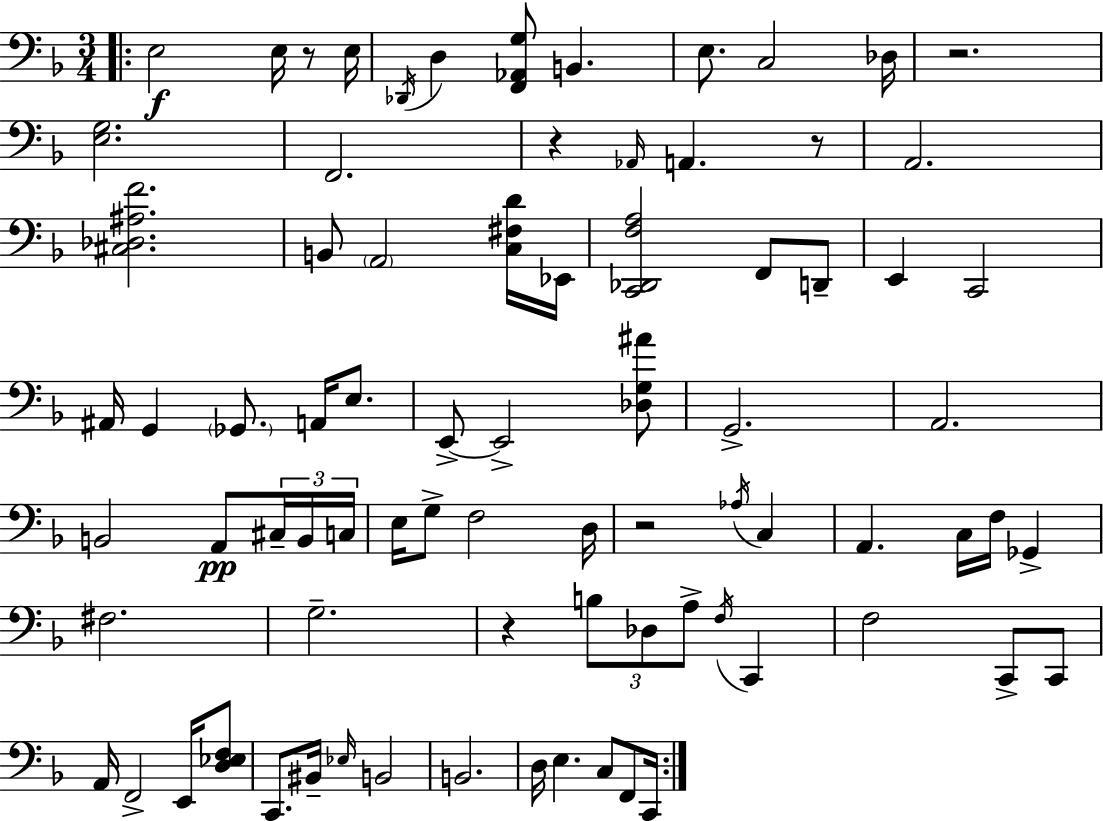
X:1
T:
M:3/4
L:1/8
K:Dm clef=bass
|: !f!E,4 E,/2 z E,/2 | {/_D,,/2} =D,2 [F,,_A,,G,] =B,,3 | E,3/2 C,4 _D,/2 | z6 |
[E,G,]6 | F,,6 | z2 {_A,,/2} =A,,3 z | A,,6 |
[^C,_D,^A,F]6 | =B,, A,,4 [C,^F,D]/2 _E,,/2 | [C,,_D,,F,A,]4 F,, !tenuto!=D,, | E,,2 C,,4 |
^A,,/2 G,,2 _G,,3/2 =A,,/2 E,3/2 | !accent!E,,- !accent!E,,4 [_D,G,^A] | !accent!G,,6 | A,,6 |
=B,,4 !pp!A,, (3!tenuto!^C,/2 =B,,/2 =C,/2 | E,/2 !accent!G, F,4 D,/2 | z4 {/_A,/2} C,2 | A,,3 C,/2 F,/2 !accent!_G,,2 |
^F,6 | !tenuto!G,6 | z2 (3=B, _D, !accent!A, {/F,/2} C,,2 | F,4 !accent!C,, C,, |
A,,/2 !accent!F,,4 E,,/2 [D,_E,F,] | C,,3/2 !tenuto!^B,,/2 {_E,/2} =B,,4 | =B,,6 | D,/2 E,3 C, F,, C,,/2 :|